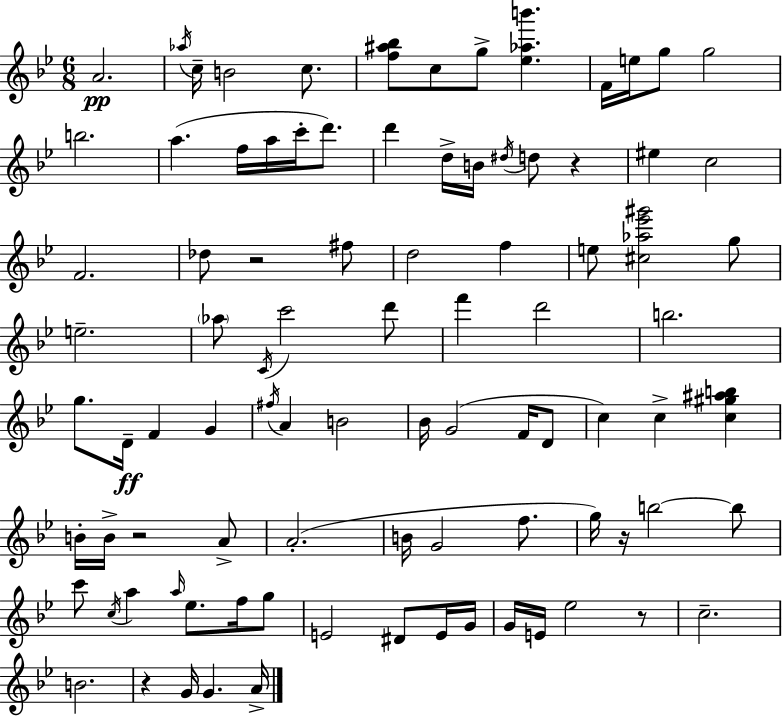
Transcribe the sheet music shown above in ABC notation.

X:1
T:
M:6/8
L:1/8
K:Gm
!pp!A6 | {/_a/2} !tenuto!c/2 =B4 c3/2 | [f^ab] c !accent!g [e_a=b']3 | F/2 =e/2 g g4 |
=b6 | (a3 f/2 a/2 .c'/2 d'3/2) | d'2 !accent!d/2 =B/2 {/^d/2} =d z2 | ^e2 c4 |
F6 | _d z4 ^f | d4 f2 | =e [^c_a_e'^g']4 =g |
!tenuto!=e6 | _a {/C/2} c'4 d' | f'2 d'4 | =b6 |
g3/2 !ff!!tenuto!D/2 F2 G2 | {/^f/2} A2 =B4 | B/2 (G4 F/2 D | c2) !accent!c2 [c^g^a=b]2 |
.=B/2 !accent!=B/2 z4 !accent!A | (.A6 | =B/2 G4 f3/2 | g/2) z/2 =b4- =b |
c' {/c/2} a2 {a/2} e3/2 f/2 g | =E4 ^D =E/2 G/2 | G/2 =E/2 _e4 z | !tenuto!c6 |
=B6 | z2 G/2 G3 !accent!A/2 |]